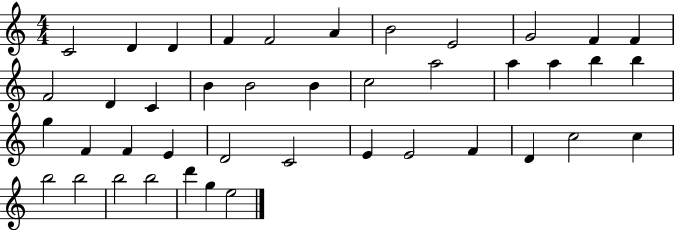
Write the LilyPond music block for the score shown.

{
  \clef treble
  \numericTimeSignature
  \time 4/4
  \key c \major
  c'2 d'4 d'4 | f'4 f'2 a'4 | b'2 e'2 | g'2 f'4 f'4 | \break f'2 d'4 c'4 | b'4 b'2 b'4 | c''2 a''2 | a''4 a''4 b''4 b''4 | \break g''4 f'4 f'4 e'4 | d'2 c'2 | e'4 e'2 f'4 | d'4 c''2 c''4 | \break b''2 b''2 | b''2 b''2 | d'''4 g''4 e''2 | \bar "|."
}